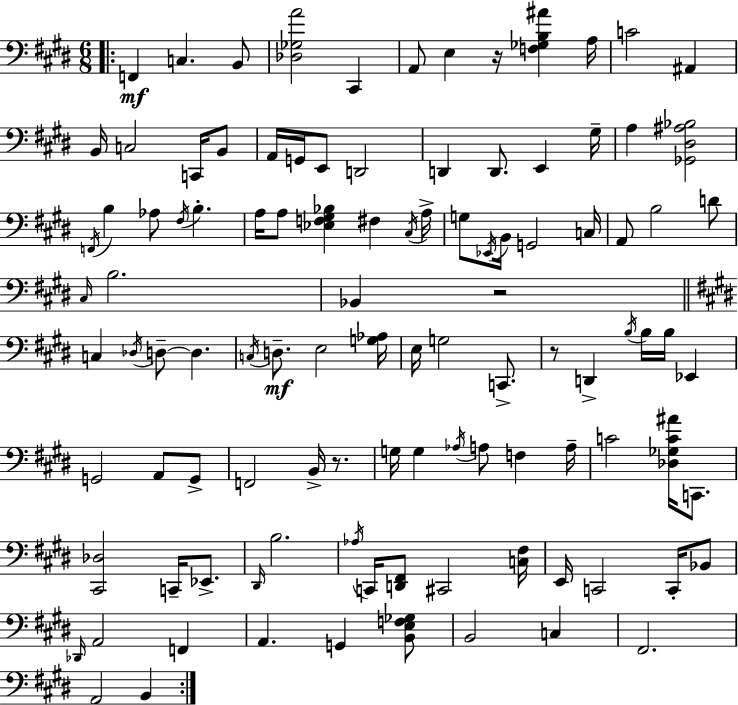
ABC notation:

X:1
T:
M:6/8
L:1/8
K:E clef=bass
|: !mf!=F,,2 =C,3 B,, | [_D,_G,A]4 C,,2 | A,, E,2 z/2 [=F,_G,B,^A]2 =A,/2 | =C4 ^A,,2 |
B,,/2 =C,4 =C,,/2 B,, | A,,/2 =G,,/2 E,, =D,,4 | =D,,2 =D,,3/2 E,,2 !tenuto!G,/2 | A,2 [_G,,D,^A,_B,]4 |
{/=F,,/2} B,2 _A, {/^F,/2} .B,3 | A,/2 A, [_E,=F,G,_B,]2 ^F,2 {/C,/2} !accent!A,/2 | =G, {/_E,,/2} B,,/2 =G,,4 =C,/2 | A,, B,4 =D |
{C,/2} B,6 | _B,,2 z4 ||
K:E clef=bass
=C,2 {/_D,/2} !tenuto!=D,- =D,3 | {/=C,/2} !mf!!tenuto!=D,3/2 E,4 [=G,_A,]/2 | E,/2 =G,4 !accent!=C,,3/2 | z !accent!=D,,2 {/B,/2} B,/2 B,/2 _E,,2 |
=G,,4 A,, !accent!=G,, | =F,,4 !accent!B,,/2 z3/2 | =G,/2 =G,2 {/_A,/2} =A, =F,2 !tenuto!=A,/2 | =C4 [_D,_G,=C^A]/2 =C,,3/2 |
[C,,_D,]4 !tenuto!=C,,/2 !accent!_E,,3/2 | {D,,/2} B,6 | {/_A,/2} =C,,/2 [=D,,F,,] ^C,,4 [=C,F,]/2 | E,,/2 =C,,4 .=C,,/2 _B,, |
{_D,,/2} A,,4 =F,,2 | A,,3 =G,,2 [B,,E,=F,_G,] | B,,4 =C,2 | F,,6 |
A,,4 B,,2 :|